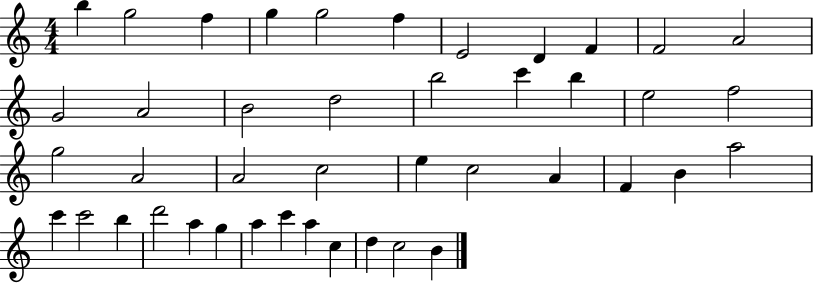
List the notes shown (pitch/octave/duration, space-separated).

B5/q G5/h F5/q G5/q G5/h F5/q E4/h D4/q F4/q F4/h A4/h G4/h A4/h B4/h D5/h B5/h C6/q B5/q E5/h F5/h G5/h A4/h A4/h C5/h E5/q C5/h A4/q F4/q B4/q A5/h C6/q C6/h B5/q D6/h A5/q G5/q A5/q C6/q A5/q C5/q D5/q C5/h B4/q